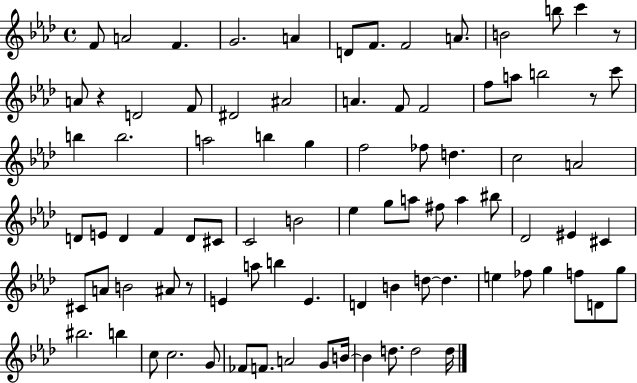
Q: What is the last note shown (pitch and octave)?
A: D5